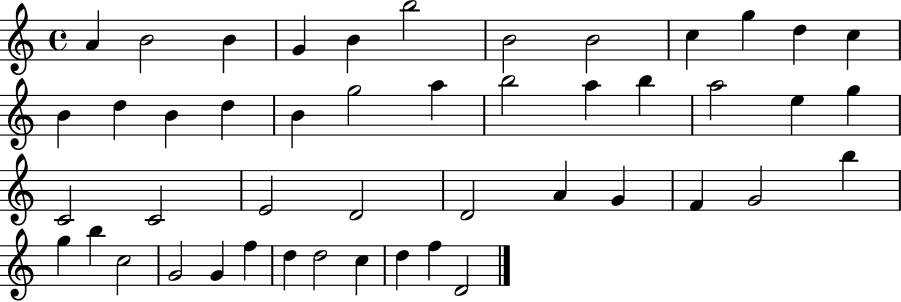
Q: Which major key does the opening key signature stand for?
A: C major